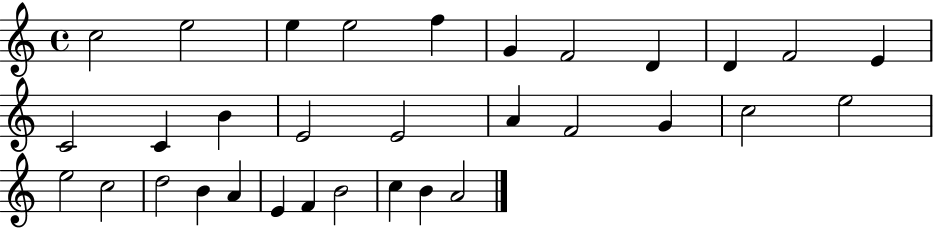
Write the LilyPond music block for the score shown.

{
  \clef treble
  \time 4/4
  \defaultTimeSignature
  \key c \major
  c''2 e''2 | e''4 e''2 f''4 | g'4 f'2 d'4 | d'4 f'2 e'4 | \break c'2 c'4 b'4 | e'2 e'2 | a'4 f'2 g'4 | c''2 e''2 | \break e''2 c''2 | d''2 b'4 a'4 | e'4 f'4 b'2 | c''4 b'4 a'2 | \break \bar "|."
}